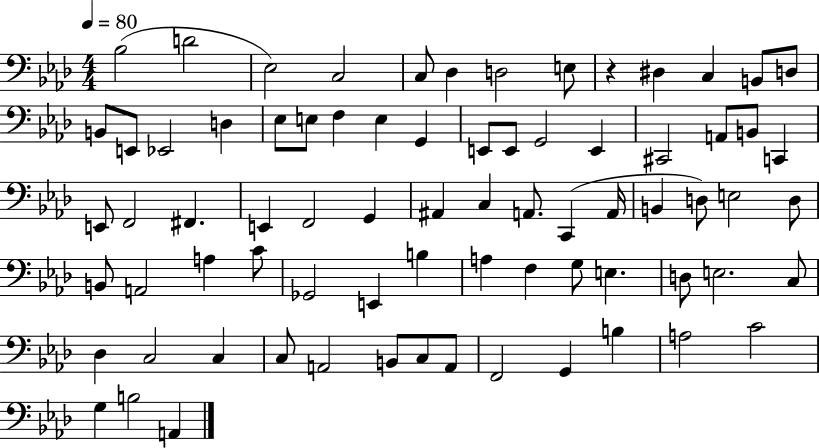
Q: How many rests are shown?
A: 1